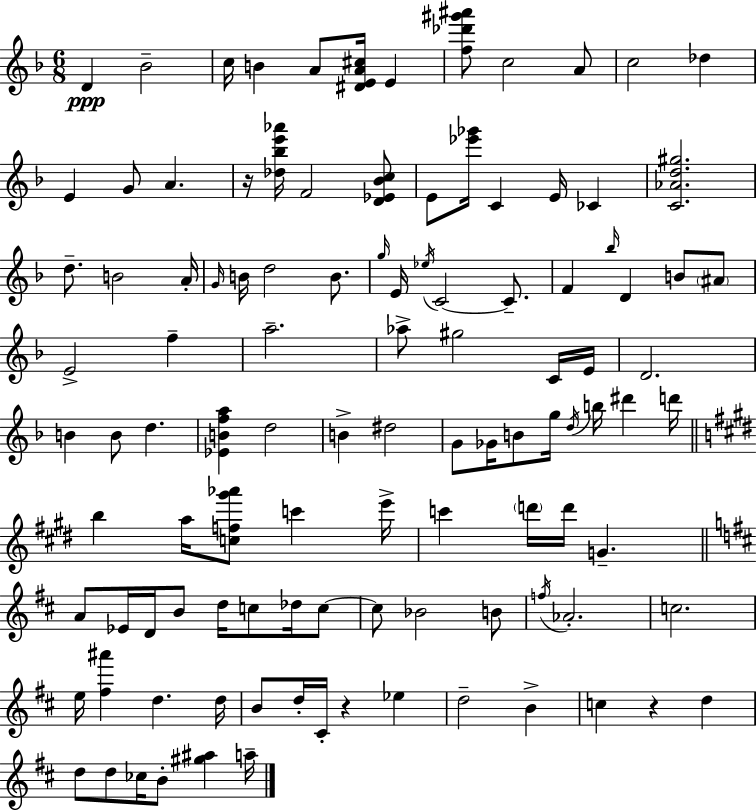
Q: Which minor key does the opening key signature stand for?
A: D minor